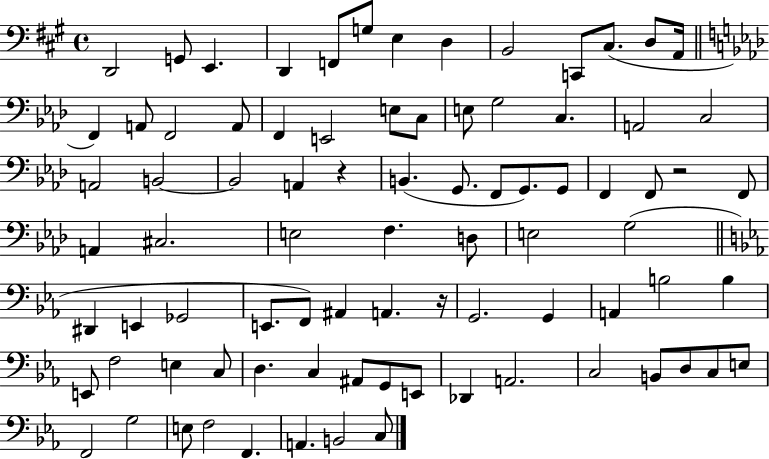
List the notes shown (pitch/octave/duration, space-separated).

D2/h G2/e E2/q. D2/q F2/e G3/e E3/q D3/q B2/h C2/e C#3/e. D3/e A2/s F2/q A2/e F2/h A2/e F2/q E2/h E3/e C3/e E3/e G3/h C3/q. A2/h C3/h A2/h B2/h B2/h A2/q R/q B2/q. G2/e. F2/e G2/e. G2/e F2/q F2/e R/h F2/e A2/q C#3/h. E3/h F3/q. D3/e E3/h G3/h D#2/q E2/q Gb2/h E2/e. F2/e A#2/q A2/q. R/s G2/h. G2/q A2/q B3/h B3/q E2/e F3/h E3/q C3/e D3/q. C3/q A#2/e G2/e E2/e Db2/q A2/h. C3/h B2/e D3/e C3/e E3/e F2/h G3/h E3/e F3/h F2/q. A2/q. B2/h C3/e